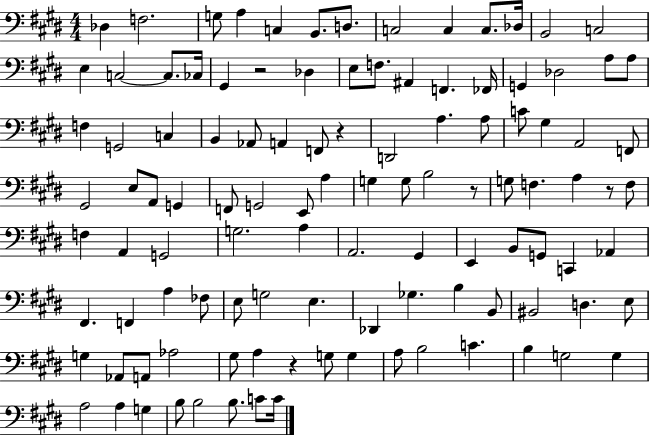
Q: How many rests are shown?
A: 5